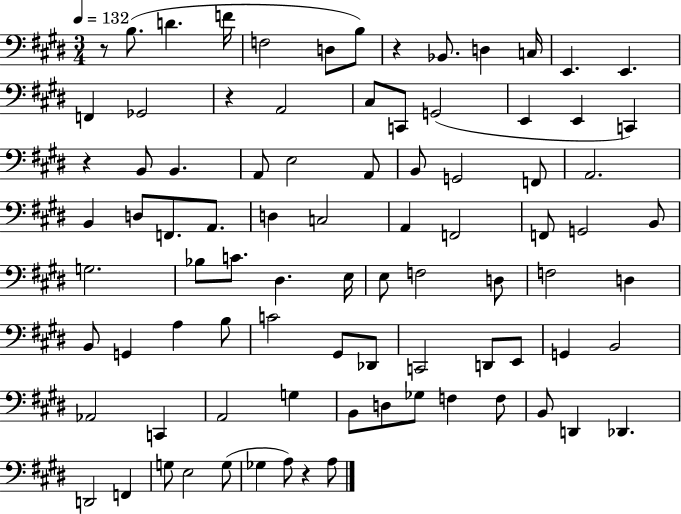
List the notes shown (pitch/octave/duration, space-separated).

R/e B3/e. D4/q. F4/s F3/h D3/e B3/e R/q Bb2/e. D3/q C3/s E2/q. E2/q. F2/q Gb2/h R/q A2/h C#3/e C2/e G2/h E2/q E2/q C2/q R/q B2/e B2/q. A2/e E3/h A2/e B2/e G2/h F2/e A2/h. B2/q D3/e F2/e. A2/e. D3/q C3/h A2/q F2/h F2/e G2/h B2/e G3/h. Bb3/e C4/e. D#3/q. E3/s E3/e F3/h D3/e F3/h D3/q B2/e G2/q A3/q B3/e C4/h G#2/e Db2/e C2/h D2/e E2/e G2/q B2/h Ab2/h C2/q A2/h G3/q B2/e D3/e Gb3/e F3/q F3/e B2/e D2/q Db2/q. D2/h F2/q G3/e E3/h G3/e Gb3/q A3/e R/q A3/e